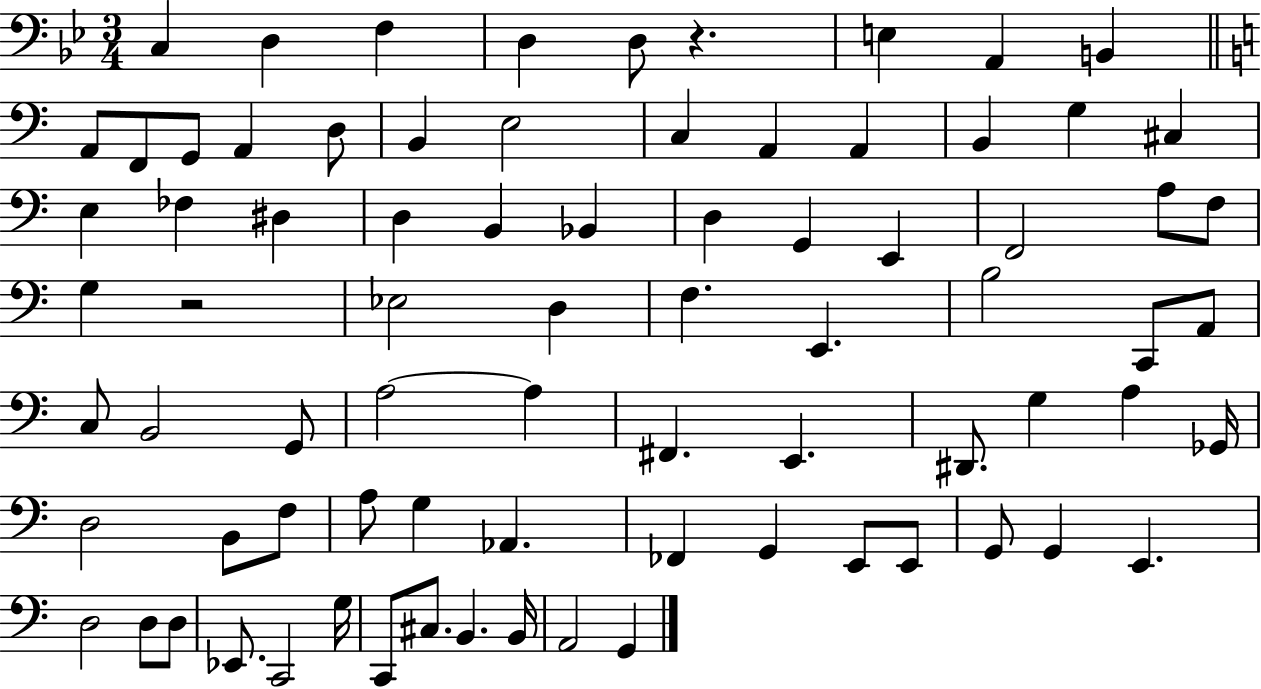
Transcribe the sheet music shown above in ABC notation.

X:1
T:
M:3/4
L:1/8
K:Bb clef=bass
C,2 D,2 F,2 | D,2 D, z3 | =E,2 A,,2 =B,,2 ||
K:Am clef=bass
A,, F,, G,, A,,2 D, | B,,2 E,4 | C,2 A,,2 A,,2 | B,,2 G,2 ^C,2 |
E,2 _F,2 ^D,2 | D,2 B,,2 _B,,2 | D,2 G,,2 E,,2 | F,,4 A, F, |
G,2 z4 | _E,4 D,2 | F,3 E,,3 | B,4 C,, A,, |
C, B,,4 G,, | A,4- A,2 | ^F,,3 E,,3 | ^D,,3/2 G,2 A,2 _G,,/2 |
D,4 B,, F, | A, G,2 _A,,3 | _F,,2 G,,2 E,, E,, | G,, G,,2 E,,3 |
D,4 D, D, | _E,,3/2 C,,4 G,/2 | C,, ^C,3/2 B,,3 B,,/2 | A,,4 G,,2 |]